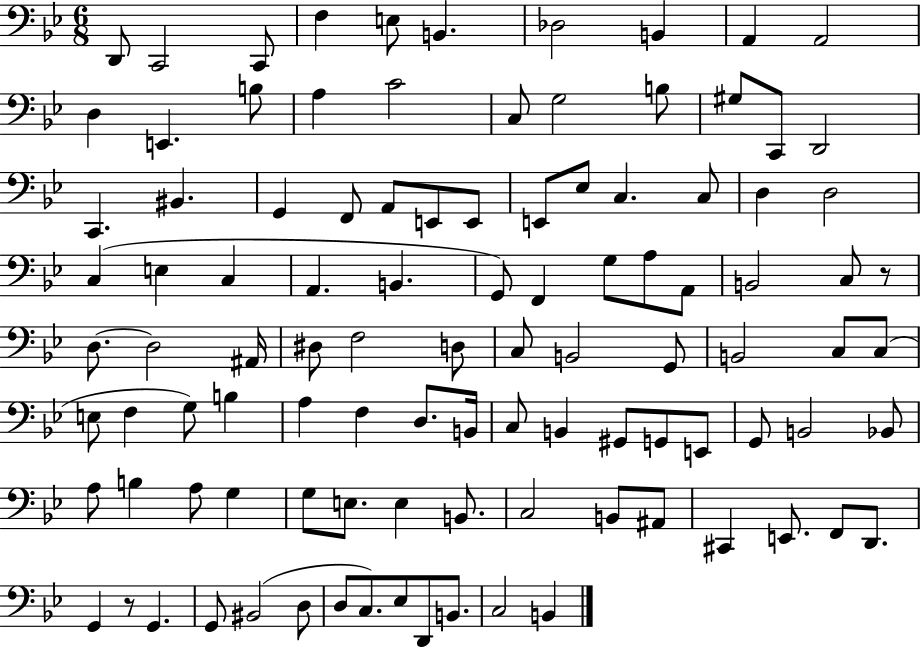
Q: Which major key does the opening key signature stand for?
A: Bb major